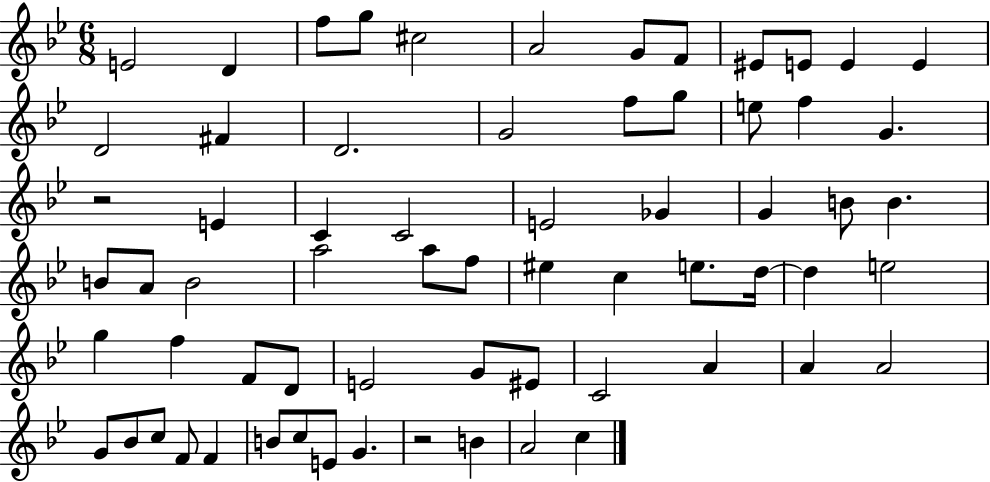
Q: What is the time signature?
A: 6/8